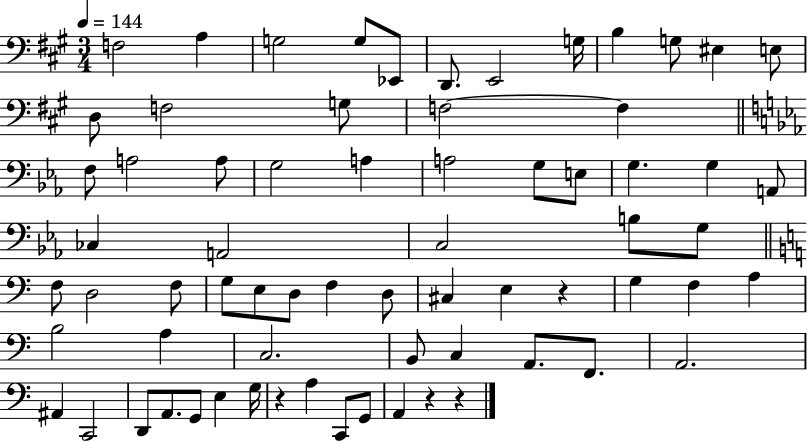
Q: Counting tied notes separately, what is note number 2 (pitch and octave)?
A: A3